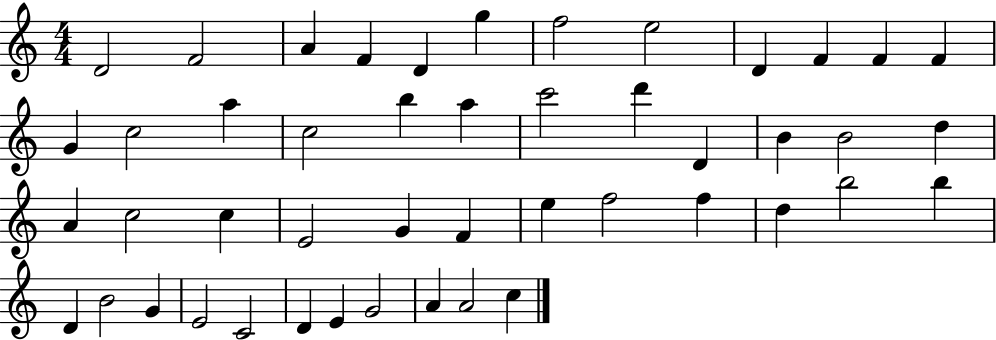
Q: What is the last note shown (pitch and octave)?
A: C5